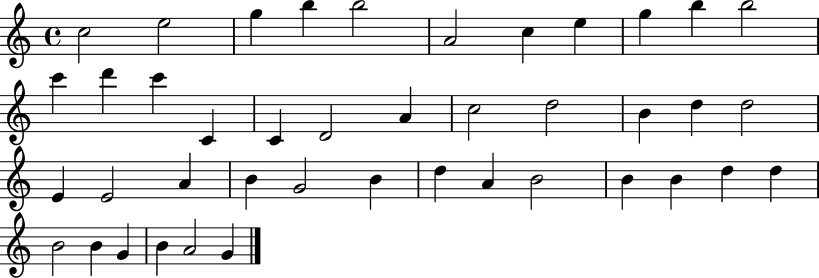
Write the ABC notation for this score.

X:1
T:
M:C
L:1/8
K:C
c4 e4 | g2 b2 b4 | A4 c2 e2 | g2 b2 b4 |
c'2 d'2 c'2 C2 | C2 D4 A2 | c4 d4 | B2 d2 d4 |
E2 E4 A2 | B2 G4 B2 | d2 A2 B4 | B2 B2 d2 d2 |
B4 B2 G2 | B2 A4 G2 |]